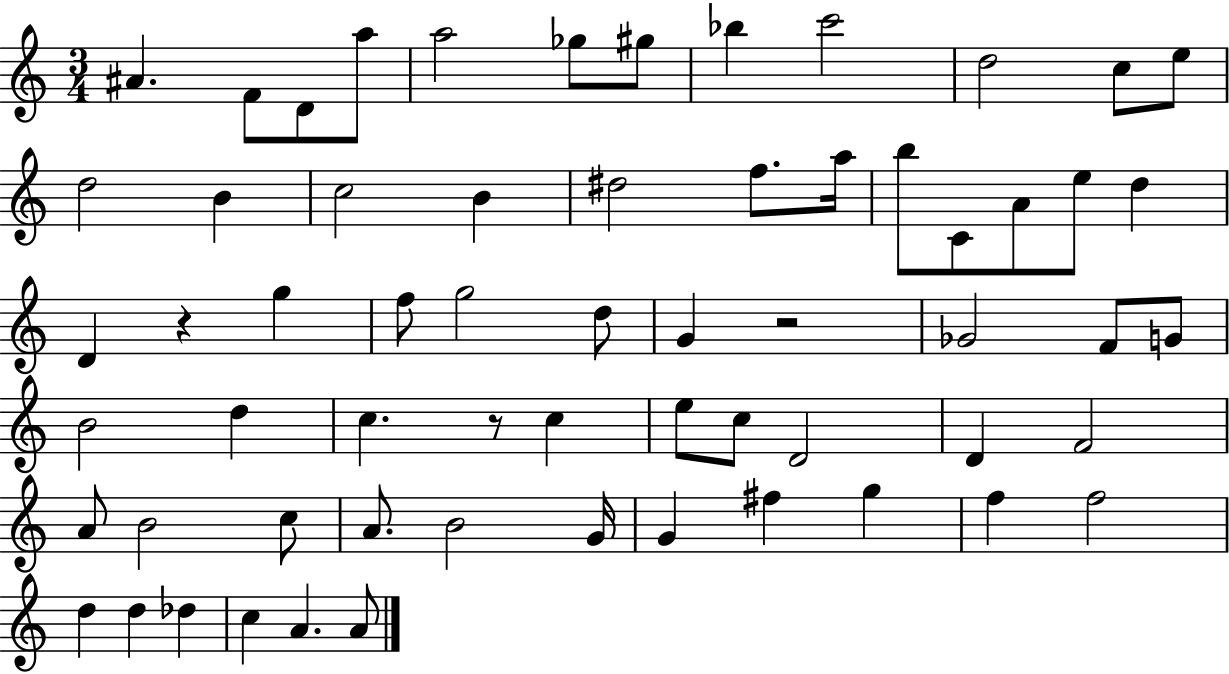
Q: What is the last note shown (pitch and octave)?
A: A4